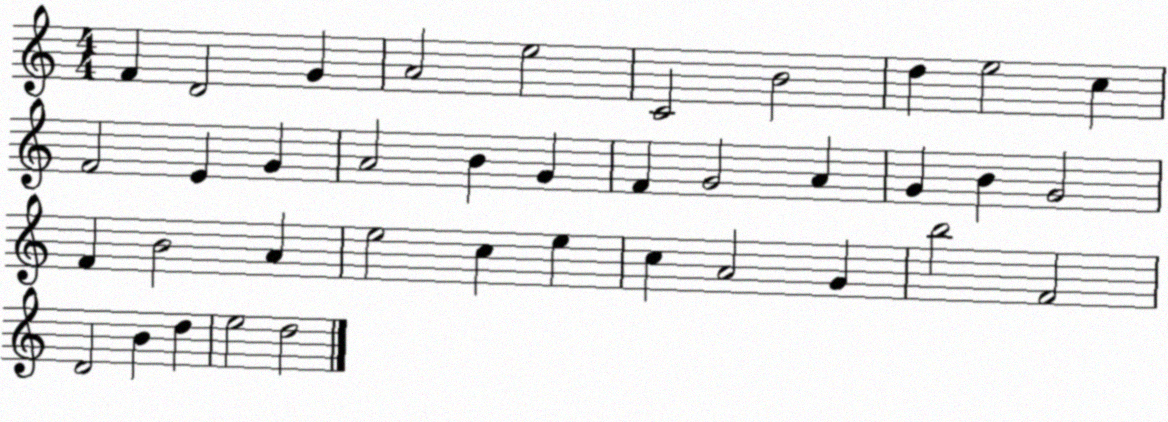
X:1
T:
M:4/4
L:1/8
K:C
F2 D4 G2 | A4 e4 | C4 B4 | d2 e4 c2 |
F4 E2 G2 | A4 B2 G2 | F2 G4 A2 | G2 B2 G4 |
F2 B4 A2 | e4 c2 e2 | c2 A4 G2 | b4 F4 |
D4 B2 d2 | e4 d4 |]